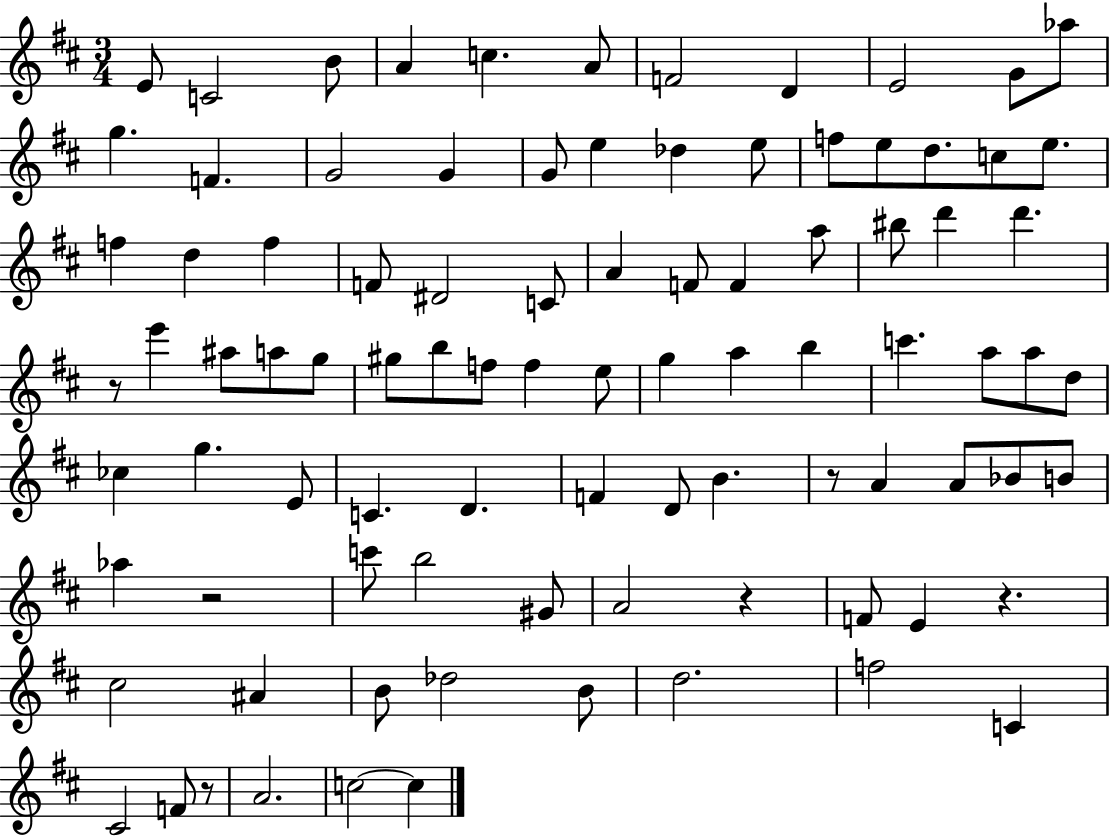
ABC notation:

X:1
T:
M:3/4
L:1/8
K:D
E =C4 B | A2 =c3 A | =F4 D2 | E4 G _a |
g3 =F3 | G4 G2 | G e2 _d2 e | =f e d3/2 =c e3/2 |
=f2 d2 =f2 | =F ^D4 =C | A2 =F =F2 a | ^b d'2 d'3 |
z e'2 ^a =a g | ^g b =f =f2 e | g2 a2 b2 | =c'3 a a d |
_c2 g3 E | =C3 D3 | =F2 D B3 | z A2 A _B =B |
_a2 z4 | =c' b4 ^G | A4 z2 | =F E2 z3 |
c4 ^A2 | B _d4 B | d6 | =f4 =C2 |
C4 =F z | A6 | =c4- =c2 |]